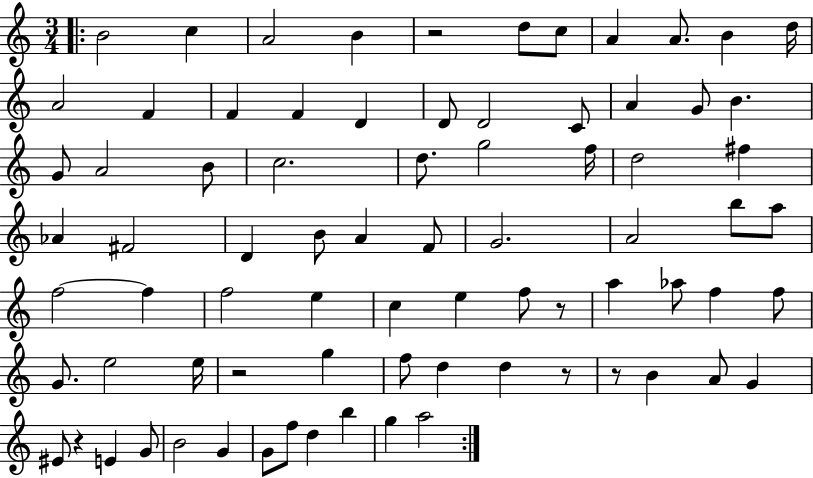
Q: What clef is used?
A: treble